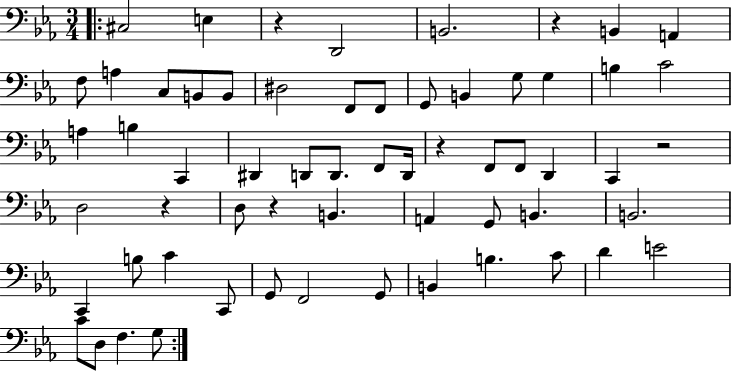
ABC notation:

X:1
T:
M:3/4
L:1/8
K:Eb clef=bass
|: ^C,4 =E,2 | z2 D,,4 | =B,,6 | z2 =B,,2 =A,,2 |
F, =A,2 C, =B,, =B,, | ^D,4 F,, F,, | G,, =B,,2 G, G,2 | =B,2 C4 |
=A,2 =B,2 C,,2 | ^D,,2 =D,, =D,,3/2 F,, =D,,/2 | z2 F,, F,, D,,2 | C,,2 z4 |
D,4 z2 | D, z2 =B,,3 | =A,,2 G,, =B,,3 | =B,,6 |
C,,2 =B, C2 C,, | G,, F,,4 G,, | =B,,2 =B,3 C | D2 =E4 |
C D, F,3 G, :|